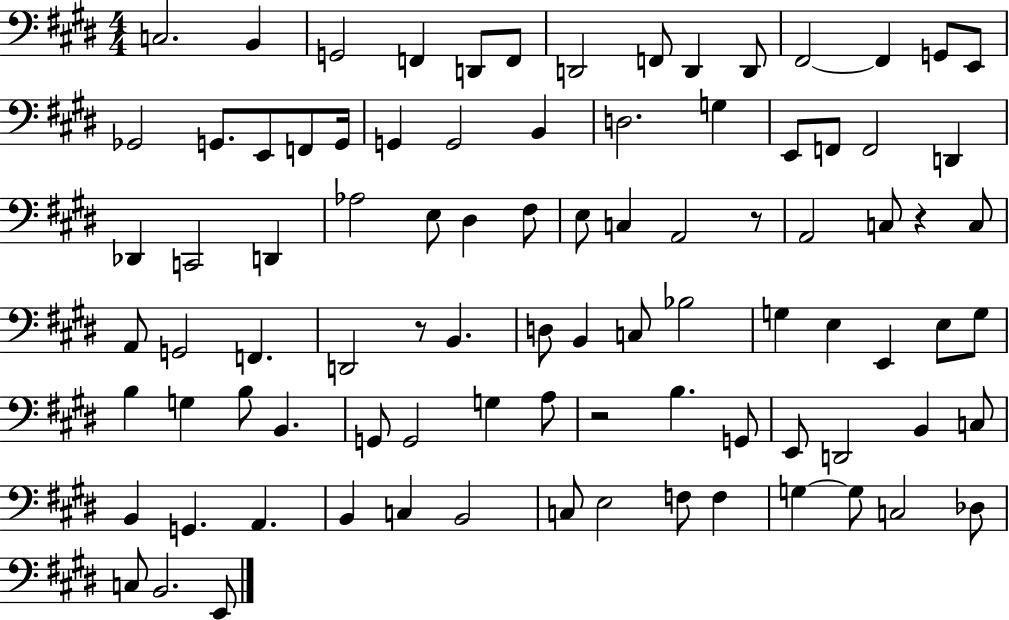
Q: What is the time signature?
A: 4/4